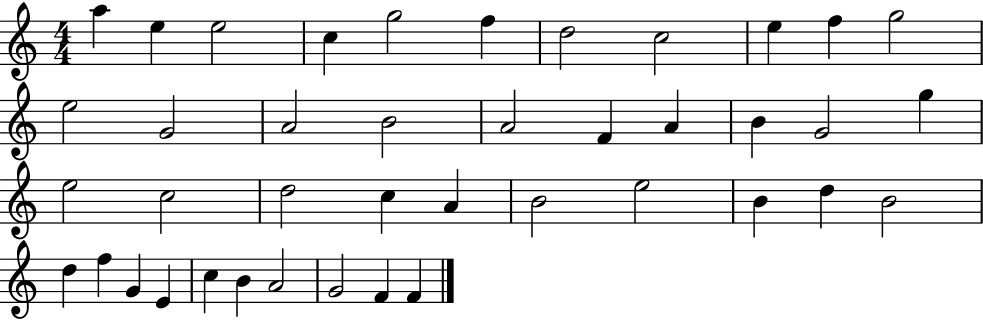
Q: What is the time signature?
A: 4/4